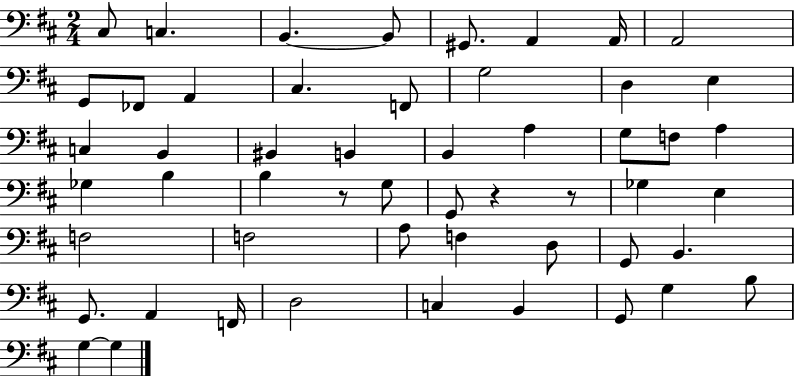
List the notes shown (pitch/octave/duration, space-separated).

C#3/e C3/q. B2/q. B2/e G#2/e. A2/q A2/s A2/h G2/e Fb2/e A2/q C#3/q. F2/e G3/h D3/q E3/q C3/q B2/q B#2/q B2/q B2/q A3/q G3/e F3/e A3/q Gb3/q B3/q B3/q R/e G3/e G2/e R/q R/e Gb3/q E3/q F3/h F3/h A3/e F3/q D3/e G2/e B2/q. G2/e. A2/q F2/s D3/h C3/q B2/q G2/e G3/q B3/e G3/q G3/q